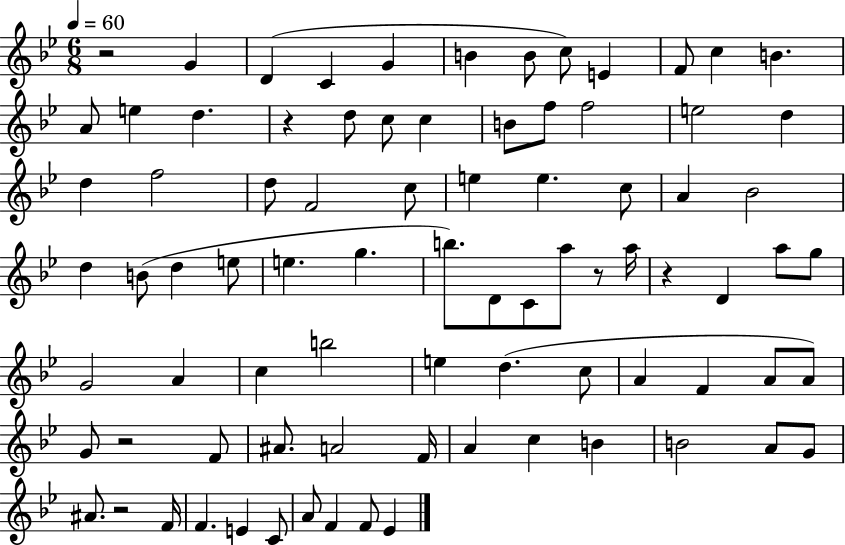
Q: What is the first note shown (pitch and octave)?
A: G4